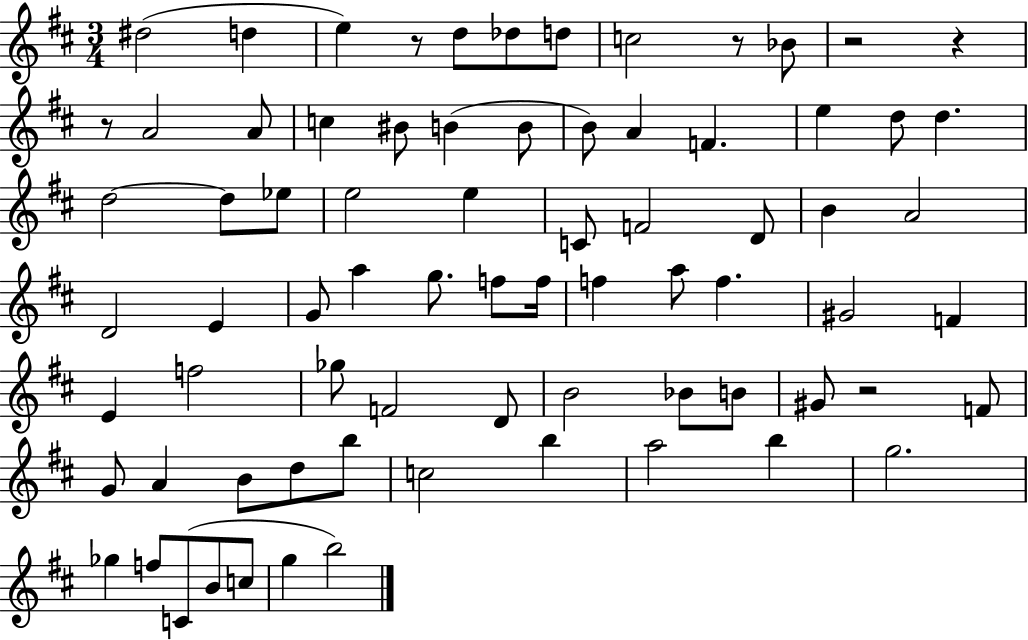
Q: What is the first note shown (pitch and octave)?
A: D#5